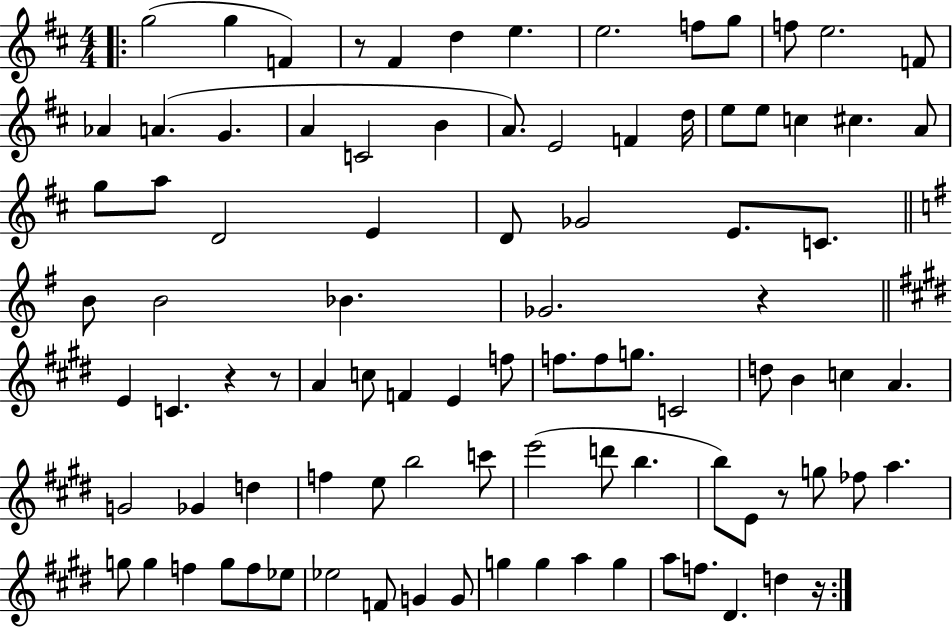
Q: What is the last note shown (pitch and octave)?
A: D5